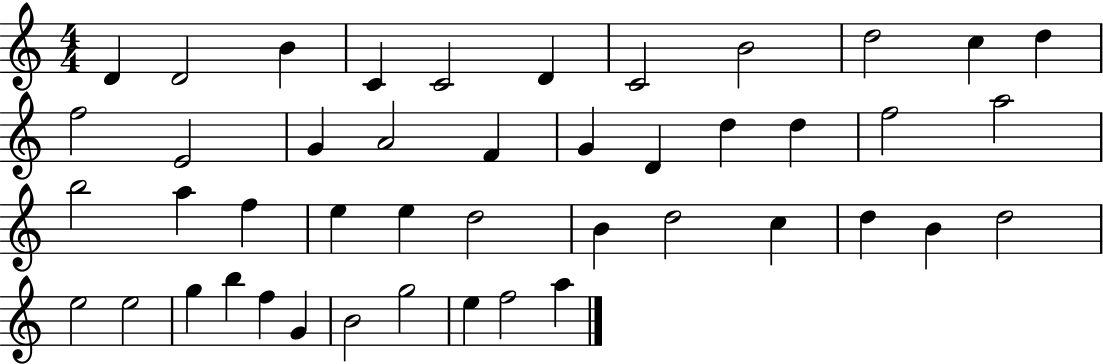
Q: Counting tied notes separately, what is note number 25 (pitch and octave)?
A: F5